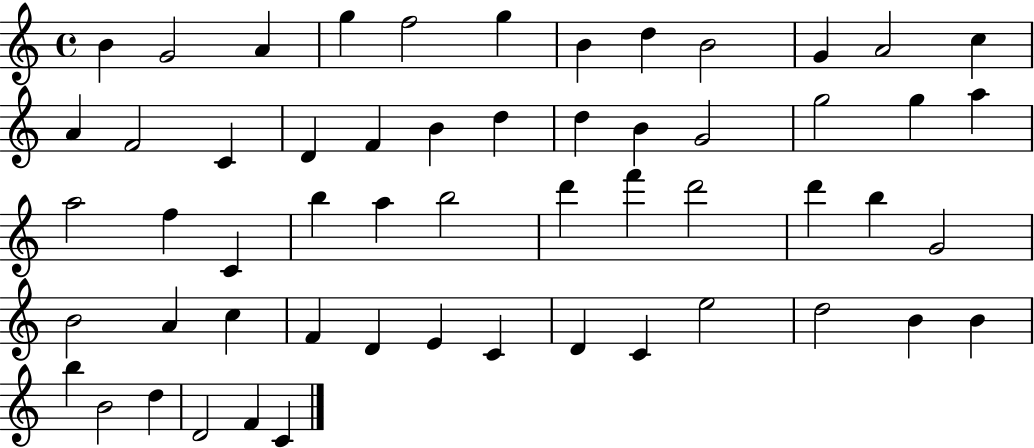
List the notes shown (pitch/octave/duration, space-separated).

B4/q G4/h A4/q G5/q F5/h G5/q B4/q D5/q B4/h G4/q A4/h C5/q A4/q F4/h C4/q D4/q F4/q B4/q D5/q D5/q B4/q G4/h G5/h G5/q A5/q A5/h F5/q C4/q B5/q A5/q B5/h D6/q F6/q D6/h D6/q B5/q G4/h B4/h A4/q C5/q F4/q D4/q E4/q C4/q D4/q C4/q E5/h D5/h B4/q B4/q B5/q B4/h D5/q D4/h F4/q C4/q